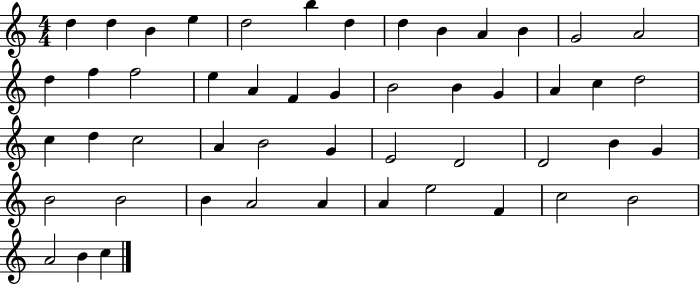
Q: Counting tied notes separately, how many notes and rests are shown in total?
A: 50